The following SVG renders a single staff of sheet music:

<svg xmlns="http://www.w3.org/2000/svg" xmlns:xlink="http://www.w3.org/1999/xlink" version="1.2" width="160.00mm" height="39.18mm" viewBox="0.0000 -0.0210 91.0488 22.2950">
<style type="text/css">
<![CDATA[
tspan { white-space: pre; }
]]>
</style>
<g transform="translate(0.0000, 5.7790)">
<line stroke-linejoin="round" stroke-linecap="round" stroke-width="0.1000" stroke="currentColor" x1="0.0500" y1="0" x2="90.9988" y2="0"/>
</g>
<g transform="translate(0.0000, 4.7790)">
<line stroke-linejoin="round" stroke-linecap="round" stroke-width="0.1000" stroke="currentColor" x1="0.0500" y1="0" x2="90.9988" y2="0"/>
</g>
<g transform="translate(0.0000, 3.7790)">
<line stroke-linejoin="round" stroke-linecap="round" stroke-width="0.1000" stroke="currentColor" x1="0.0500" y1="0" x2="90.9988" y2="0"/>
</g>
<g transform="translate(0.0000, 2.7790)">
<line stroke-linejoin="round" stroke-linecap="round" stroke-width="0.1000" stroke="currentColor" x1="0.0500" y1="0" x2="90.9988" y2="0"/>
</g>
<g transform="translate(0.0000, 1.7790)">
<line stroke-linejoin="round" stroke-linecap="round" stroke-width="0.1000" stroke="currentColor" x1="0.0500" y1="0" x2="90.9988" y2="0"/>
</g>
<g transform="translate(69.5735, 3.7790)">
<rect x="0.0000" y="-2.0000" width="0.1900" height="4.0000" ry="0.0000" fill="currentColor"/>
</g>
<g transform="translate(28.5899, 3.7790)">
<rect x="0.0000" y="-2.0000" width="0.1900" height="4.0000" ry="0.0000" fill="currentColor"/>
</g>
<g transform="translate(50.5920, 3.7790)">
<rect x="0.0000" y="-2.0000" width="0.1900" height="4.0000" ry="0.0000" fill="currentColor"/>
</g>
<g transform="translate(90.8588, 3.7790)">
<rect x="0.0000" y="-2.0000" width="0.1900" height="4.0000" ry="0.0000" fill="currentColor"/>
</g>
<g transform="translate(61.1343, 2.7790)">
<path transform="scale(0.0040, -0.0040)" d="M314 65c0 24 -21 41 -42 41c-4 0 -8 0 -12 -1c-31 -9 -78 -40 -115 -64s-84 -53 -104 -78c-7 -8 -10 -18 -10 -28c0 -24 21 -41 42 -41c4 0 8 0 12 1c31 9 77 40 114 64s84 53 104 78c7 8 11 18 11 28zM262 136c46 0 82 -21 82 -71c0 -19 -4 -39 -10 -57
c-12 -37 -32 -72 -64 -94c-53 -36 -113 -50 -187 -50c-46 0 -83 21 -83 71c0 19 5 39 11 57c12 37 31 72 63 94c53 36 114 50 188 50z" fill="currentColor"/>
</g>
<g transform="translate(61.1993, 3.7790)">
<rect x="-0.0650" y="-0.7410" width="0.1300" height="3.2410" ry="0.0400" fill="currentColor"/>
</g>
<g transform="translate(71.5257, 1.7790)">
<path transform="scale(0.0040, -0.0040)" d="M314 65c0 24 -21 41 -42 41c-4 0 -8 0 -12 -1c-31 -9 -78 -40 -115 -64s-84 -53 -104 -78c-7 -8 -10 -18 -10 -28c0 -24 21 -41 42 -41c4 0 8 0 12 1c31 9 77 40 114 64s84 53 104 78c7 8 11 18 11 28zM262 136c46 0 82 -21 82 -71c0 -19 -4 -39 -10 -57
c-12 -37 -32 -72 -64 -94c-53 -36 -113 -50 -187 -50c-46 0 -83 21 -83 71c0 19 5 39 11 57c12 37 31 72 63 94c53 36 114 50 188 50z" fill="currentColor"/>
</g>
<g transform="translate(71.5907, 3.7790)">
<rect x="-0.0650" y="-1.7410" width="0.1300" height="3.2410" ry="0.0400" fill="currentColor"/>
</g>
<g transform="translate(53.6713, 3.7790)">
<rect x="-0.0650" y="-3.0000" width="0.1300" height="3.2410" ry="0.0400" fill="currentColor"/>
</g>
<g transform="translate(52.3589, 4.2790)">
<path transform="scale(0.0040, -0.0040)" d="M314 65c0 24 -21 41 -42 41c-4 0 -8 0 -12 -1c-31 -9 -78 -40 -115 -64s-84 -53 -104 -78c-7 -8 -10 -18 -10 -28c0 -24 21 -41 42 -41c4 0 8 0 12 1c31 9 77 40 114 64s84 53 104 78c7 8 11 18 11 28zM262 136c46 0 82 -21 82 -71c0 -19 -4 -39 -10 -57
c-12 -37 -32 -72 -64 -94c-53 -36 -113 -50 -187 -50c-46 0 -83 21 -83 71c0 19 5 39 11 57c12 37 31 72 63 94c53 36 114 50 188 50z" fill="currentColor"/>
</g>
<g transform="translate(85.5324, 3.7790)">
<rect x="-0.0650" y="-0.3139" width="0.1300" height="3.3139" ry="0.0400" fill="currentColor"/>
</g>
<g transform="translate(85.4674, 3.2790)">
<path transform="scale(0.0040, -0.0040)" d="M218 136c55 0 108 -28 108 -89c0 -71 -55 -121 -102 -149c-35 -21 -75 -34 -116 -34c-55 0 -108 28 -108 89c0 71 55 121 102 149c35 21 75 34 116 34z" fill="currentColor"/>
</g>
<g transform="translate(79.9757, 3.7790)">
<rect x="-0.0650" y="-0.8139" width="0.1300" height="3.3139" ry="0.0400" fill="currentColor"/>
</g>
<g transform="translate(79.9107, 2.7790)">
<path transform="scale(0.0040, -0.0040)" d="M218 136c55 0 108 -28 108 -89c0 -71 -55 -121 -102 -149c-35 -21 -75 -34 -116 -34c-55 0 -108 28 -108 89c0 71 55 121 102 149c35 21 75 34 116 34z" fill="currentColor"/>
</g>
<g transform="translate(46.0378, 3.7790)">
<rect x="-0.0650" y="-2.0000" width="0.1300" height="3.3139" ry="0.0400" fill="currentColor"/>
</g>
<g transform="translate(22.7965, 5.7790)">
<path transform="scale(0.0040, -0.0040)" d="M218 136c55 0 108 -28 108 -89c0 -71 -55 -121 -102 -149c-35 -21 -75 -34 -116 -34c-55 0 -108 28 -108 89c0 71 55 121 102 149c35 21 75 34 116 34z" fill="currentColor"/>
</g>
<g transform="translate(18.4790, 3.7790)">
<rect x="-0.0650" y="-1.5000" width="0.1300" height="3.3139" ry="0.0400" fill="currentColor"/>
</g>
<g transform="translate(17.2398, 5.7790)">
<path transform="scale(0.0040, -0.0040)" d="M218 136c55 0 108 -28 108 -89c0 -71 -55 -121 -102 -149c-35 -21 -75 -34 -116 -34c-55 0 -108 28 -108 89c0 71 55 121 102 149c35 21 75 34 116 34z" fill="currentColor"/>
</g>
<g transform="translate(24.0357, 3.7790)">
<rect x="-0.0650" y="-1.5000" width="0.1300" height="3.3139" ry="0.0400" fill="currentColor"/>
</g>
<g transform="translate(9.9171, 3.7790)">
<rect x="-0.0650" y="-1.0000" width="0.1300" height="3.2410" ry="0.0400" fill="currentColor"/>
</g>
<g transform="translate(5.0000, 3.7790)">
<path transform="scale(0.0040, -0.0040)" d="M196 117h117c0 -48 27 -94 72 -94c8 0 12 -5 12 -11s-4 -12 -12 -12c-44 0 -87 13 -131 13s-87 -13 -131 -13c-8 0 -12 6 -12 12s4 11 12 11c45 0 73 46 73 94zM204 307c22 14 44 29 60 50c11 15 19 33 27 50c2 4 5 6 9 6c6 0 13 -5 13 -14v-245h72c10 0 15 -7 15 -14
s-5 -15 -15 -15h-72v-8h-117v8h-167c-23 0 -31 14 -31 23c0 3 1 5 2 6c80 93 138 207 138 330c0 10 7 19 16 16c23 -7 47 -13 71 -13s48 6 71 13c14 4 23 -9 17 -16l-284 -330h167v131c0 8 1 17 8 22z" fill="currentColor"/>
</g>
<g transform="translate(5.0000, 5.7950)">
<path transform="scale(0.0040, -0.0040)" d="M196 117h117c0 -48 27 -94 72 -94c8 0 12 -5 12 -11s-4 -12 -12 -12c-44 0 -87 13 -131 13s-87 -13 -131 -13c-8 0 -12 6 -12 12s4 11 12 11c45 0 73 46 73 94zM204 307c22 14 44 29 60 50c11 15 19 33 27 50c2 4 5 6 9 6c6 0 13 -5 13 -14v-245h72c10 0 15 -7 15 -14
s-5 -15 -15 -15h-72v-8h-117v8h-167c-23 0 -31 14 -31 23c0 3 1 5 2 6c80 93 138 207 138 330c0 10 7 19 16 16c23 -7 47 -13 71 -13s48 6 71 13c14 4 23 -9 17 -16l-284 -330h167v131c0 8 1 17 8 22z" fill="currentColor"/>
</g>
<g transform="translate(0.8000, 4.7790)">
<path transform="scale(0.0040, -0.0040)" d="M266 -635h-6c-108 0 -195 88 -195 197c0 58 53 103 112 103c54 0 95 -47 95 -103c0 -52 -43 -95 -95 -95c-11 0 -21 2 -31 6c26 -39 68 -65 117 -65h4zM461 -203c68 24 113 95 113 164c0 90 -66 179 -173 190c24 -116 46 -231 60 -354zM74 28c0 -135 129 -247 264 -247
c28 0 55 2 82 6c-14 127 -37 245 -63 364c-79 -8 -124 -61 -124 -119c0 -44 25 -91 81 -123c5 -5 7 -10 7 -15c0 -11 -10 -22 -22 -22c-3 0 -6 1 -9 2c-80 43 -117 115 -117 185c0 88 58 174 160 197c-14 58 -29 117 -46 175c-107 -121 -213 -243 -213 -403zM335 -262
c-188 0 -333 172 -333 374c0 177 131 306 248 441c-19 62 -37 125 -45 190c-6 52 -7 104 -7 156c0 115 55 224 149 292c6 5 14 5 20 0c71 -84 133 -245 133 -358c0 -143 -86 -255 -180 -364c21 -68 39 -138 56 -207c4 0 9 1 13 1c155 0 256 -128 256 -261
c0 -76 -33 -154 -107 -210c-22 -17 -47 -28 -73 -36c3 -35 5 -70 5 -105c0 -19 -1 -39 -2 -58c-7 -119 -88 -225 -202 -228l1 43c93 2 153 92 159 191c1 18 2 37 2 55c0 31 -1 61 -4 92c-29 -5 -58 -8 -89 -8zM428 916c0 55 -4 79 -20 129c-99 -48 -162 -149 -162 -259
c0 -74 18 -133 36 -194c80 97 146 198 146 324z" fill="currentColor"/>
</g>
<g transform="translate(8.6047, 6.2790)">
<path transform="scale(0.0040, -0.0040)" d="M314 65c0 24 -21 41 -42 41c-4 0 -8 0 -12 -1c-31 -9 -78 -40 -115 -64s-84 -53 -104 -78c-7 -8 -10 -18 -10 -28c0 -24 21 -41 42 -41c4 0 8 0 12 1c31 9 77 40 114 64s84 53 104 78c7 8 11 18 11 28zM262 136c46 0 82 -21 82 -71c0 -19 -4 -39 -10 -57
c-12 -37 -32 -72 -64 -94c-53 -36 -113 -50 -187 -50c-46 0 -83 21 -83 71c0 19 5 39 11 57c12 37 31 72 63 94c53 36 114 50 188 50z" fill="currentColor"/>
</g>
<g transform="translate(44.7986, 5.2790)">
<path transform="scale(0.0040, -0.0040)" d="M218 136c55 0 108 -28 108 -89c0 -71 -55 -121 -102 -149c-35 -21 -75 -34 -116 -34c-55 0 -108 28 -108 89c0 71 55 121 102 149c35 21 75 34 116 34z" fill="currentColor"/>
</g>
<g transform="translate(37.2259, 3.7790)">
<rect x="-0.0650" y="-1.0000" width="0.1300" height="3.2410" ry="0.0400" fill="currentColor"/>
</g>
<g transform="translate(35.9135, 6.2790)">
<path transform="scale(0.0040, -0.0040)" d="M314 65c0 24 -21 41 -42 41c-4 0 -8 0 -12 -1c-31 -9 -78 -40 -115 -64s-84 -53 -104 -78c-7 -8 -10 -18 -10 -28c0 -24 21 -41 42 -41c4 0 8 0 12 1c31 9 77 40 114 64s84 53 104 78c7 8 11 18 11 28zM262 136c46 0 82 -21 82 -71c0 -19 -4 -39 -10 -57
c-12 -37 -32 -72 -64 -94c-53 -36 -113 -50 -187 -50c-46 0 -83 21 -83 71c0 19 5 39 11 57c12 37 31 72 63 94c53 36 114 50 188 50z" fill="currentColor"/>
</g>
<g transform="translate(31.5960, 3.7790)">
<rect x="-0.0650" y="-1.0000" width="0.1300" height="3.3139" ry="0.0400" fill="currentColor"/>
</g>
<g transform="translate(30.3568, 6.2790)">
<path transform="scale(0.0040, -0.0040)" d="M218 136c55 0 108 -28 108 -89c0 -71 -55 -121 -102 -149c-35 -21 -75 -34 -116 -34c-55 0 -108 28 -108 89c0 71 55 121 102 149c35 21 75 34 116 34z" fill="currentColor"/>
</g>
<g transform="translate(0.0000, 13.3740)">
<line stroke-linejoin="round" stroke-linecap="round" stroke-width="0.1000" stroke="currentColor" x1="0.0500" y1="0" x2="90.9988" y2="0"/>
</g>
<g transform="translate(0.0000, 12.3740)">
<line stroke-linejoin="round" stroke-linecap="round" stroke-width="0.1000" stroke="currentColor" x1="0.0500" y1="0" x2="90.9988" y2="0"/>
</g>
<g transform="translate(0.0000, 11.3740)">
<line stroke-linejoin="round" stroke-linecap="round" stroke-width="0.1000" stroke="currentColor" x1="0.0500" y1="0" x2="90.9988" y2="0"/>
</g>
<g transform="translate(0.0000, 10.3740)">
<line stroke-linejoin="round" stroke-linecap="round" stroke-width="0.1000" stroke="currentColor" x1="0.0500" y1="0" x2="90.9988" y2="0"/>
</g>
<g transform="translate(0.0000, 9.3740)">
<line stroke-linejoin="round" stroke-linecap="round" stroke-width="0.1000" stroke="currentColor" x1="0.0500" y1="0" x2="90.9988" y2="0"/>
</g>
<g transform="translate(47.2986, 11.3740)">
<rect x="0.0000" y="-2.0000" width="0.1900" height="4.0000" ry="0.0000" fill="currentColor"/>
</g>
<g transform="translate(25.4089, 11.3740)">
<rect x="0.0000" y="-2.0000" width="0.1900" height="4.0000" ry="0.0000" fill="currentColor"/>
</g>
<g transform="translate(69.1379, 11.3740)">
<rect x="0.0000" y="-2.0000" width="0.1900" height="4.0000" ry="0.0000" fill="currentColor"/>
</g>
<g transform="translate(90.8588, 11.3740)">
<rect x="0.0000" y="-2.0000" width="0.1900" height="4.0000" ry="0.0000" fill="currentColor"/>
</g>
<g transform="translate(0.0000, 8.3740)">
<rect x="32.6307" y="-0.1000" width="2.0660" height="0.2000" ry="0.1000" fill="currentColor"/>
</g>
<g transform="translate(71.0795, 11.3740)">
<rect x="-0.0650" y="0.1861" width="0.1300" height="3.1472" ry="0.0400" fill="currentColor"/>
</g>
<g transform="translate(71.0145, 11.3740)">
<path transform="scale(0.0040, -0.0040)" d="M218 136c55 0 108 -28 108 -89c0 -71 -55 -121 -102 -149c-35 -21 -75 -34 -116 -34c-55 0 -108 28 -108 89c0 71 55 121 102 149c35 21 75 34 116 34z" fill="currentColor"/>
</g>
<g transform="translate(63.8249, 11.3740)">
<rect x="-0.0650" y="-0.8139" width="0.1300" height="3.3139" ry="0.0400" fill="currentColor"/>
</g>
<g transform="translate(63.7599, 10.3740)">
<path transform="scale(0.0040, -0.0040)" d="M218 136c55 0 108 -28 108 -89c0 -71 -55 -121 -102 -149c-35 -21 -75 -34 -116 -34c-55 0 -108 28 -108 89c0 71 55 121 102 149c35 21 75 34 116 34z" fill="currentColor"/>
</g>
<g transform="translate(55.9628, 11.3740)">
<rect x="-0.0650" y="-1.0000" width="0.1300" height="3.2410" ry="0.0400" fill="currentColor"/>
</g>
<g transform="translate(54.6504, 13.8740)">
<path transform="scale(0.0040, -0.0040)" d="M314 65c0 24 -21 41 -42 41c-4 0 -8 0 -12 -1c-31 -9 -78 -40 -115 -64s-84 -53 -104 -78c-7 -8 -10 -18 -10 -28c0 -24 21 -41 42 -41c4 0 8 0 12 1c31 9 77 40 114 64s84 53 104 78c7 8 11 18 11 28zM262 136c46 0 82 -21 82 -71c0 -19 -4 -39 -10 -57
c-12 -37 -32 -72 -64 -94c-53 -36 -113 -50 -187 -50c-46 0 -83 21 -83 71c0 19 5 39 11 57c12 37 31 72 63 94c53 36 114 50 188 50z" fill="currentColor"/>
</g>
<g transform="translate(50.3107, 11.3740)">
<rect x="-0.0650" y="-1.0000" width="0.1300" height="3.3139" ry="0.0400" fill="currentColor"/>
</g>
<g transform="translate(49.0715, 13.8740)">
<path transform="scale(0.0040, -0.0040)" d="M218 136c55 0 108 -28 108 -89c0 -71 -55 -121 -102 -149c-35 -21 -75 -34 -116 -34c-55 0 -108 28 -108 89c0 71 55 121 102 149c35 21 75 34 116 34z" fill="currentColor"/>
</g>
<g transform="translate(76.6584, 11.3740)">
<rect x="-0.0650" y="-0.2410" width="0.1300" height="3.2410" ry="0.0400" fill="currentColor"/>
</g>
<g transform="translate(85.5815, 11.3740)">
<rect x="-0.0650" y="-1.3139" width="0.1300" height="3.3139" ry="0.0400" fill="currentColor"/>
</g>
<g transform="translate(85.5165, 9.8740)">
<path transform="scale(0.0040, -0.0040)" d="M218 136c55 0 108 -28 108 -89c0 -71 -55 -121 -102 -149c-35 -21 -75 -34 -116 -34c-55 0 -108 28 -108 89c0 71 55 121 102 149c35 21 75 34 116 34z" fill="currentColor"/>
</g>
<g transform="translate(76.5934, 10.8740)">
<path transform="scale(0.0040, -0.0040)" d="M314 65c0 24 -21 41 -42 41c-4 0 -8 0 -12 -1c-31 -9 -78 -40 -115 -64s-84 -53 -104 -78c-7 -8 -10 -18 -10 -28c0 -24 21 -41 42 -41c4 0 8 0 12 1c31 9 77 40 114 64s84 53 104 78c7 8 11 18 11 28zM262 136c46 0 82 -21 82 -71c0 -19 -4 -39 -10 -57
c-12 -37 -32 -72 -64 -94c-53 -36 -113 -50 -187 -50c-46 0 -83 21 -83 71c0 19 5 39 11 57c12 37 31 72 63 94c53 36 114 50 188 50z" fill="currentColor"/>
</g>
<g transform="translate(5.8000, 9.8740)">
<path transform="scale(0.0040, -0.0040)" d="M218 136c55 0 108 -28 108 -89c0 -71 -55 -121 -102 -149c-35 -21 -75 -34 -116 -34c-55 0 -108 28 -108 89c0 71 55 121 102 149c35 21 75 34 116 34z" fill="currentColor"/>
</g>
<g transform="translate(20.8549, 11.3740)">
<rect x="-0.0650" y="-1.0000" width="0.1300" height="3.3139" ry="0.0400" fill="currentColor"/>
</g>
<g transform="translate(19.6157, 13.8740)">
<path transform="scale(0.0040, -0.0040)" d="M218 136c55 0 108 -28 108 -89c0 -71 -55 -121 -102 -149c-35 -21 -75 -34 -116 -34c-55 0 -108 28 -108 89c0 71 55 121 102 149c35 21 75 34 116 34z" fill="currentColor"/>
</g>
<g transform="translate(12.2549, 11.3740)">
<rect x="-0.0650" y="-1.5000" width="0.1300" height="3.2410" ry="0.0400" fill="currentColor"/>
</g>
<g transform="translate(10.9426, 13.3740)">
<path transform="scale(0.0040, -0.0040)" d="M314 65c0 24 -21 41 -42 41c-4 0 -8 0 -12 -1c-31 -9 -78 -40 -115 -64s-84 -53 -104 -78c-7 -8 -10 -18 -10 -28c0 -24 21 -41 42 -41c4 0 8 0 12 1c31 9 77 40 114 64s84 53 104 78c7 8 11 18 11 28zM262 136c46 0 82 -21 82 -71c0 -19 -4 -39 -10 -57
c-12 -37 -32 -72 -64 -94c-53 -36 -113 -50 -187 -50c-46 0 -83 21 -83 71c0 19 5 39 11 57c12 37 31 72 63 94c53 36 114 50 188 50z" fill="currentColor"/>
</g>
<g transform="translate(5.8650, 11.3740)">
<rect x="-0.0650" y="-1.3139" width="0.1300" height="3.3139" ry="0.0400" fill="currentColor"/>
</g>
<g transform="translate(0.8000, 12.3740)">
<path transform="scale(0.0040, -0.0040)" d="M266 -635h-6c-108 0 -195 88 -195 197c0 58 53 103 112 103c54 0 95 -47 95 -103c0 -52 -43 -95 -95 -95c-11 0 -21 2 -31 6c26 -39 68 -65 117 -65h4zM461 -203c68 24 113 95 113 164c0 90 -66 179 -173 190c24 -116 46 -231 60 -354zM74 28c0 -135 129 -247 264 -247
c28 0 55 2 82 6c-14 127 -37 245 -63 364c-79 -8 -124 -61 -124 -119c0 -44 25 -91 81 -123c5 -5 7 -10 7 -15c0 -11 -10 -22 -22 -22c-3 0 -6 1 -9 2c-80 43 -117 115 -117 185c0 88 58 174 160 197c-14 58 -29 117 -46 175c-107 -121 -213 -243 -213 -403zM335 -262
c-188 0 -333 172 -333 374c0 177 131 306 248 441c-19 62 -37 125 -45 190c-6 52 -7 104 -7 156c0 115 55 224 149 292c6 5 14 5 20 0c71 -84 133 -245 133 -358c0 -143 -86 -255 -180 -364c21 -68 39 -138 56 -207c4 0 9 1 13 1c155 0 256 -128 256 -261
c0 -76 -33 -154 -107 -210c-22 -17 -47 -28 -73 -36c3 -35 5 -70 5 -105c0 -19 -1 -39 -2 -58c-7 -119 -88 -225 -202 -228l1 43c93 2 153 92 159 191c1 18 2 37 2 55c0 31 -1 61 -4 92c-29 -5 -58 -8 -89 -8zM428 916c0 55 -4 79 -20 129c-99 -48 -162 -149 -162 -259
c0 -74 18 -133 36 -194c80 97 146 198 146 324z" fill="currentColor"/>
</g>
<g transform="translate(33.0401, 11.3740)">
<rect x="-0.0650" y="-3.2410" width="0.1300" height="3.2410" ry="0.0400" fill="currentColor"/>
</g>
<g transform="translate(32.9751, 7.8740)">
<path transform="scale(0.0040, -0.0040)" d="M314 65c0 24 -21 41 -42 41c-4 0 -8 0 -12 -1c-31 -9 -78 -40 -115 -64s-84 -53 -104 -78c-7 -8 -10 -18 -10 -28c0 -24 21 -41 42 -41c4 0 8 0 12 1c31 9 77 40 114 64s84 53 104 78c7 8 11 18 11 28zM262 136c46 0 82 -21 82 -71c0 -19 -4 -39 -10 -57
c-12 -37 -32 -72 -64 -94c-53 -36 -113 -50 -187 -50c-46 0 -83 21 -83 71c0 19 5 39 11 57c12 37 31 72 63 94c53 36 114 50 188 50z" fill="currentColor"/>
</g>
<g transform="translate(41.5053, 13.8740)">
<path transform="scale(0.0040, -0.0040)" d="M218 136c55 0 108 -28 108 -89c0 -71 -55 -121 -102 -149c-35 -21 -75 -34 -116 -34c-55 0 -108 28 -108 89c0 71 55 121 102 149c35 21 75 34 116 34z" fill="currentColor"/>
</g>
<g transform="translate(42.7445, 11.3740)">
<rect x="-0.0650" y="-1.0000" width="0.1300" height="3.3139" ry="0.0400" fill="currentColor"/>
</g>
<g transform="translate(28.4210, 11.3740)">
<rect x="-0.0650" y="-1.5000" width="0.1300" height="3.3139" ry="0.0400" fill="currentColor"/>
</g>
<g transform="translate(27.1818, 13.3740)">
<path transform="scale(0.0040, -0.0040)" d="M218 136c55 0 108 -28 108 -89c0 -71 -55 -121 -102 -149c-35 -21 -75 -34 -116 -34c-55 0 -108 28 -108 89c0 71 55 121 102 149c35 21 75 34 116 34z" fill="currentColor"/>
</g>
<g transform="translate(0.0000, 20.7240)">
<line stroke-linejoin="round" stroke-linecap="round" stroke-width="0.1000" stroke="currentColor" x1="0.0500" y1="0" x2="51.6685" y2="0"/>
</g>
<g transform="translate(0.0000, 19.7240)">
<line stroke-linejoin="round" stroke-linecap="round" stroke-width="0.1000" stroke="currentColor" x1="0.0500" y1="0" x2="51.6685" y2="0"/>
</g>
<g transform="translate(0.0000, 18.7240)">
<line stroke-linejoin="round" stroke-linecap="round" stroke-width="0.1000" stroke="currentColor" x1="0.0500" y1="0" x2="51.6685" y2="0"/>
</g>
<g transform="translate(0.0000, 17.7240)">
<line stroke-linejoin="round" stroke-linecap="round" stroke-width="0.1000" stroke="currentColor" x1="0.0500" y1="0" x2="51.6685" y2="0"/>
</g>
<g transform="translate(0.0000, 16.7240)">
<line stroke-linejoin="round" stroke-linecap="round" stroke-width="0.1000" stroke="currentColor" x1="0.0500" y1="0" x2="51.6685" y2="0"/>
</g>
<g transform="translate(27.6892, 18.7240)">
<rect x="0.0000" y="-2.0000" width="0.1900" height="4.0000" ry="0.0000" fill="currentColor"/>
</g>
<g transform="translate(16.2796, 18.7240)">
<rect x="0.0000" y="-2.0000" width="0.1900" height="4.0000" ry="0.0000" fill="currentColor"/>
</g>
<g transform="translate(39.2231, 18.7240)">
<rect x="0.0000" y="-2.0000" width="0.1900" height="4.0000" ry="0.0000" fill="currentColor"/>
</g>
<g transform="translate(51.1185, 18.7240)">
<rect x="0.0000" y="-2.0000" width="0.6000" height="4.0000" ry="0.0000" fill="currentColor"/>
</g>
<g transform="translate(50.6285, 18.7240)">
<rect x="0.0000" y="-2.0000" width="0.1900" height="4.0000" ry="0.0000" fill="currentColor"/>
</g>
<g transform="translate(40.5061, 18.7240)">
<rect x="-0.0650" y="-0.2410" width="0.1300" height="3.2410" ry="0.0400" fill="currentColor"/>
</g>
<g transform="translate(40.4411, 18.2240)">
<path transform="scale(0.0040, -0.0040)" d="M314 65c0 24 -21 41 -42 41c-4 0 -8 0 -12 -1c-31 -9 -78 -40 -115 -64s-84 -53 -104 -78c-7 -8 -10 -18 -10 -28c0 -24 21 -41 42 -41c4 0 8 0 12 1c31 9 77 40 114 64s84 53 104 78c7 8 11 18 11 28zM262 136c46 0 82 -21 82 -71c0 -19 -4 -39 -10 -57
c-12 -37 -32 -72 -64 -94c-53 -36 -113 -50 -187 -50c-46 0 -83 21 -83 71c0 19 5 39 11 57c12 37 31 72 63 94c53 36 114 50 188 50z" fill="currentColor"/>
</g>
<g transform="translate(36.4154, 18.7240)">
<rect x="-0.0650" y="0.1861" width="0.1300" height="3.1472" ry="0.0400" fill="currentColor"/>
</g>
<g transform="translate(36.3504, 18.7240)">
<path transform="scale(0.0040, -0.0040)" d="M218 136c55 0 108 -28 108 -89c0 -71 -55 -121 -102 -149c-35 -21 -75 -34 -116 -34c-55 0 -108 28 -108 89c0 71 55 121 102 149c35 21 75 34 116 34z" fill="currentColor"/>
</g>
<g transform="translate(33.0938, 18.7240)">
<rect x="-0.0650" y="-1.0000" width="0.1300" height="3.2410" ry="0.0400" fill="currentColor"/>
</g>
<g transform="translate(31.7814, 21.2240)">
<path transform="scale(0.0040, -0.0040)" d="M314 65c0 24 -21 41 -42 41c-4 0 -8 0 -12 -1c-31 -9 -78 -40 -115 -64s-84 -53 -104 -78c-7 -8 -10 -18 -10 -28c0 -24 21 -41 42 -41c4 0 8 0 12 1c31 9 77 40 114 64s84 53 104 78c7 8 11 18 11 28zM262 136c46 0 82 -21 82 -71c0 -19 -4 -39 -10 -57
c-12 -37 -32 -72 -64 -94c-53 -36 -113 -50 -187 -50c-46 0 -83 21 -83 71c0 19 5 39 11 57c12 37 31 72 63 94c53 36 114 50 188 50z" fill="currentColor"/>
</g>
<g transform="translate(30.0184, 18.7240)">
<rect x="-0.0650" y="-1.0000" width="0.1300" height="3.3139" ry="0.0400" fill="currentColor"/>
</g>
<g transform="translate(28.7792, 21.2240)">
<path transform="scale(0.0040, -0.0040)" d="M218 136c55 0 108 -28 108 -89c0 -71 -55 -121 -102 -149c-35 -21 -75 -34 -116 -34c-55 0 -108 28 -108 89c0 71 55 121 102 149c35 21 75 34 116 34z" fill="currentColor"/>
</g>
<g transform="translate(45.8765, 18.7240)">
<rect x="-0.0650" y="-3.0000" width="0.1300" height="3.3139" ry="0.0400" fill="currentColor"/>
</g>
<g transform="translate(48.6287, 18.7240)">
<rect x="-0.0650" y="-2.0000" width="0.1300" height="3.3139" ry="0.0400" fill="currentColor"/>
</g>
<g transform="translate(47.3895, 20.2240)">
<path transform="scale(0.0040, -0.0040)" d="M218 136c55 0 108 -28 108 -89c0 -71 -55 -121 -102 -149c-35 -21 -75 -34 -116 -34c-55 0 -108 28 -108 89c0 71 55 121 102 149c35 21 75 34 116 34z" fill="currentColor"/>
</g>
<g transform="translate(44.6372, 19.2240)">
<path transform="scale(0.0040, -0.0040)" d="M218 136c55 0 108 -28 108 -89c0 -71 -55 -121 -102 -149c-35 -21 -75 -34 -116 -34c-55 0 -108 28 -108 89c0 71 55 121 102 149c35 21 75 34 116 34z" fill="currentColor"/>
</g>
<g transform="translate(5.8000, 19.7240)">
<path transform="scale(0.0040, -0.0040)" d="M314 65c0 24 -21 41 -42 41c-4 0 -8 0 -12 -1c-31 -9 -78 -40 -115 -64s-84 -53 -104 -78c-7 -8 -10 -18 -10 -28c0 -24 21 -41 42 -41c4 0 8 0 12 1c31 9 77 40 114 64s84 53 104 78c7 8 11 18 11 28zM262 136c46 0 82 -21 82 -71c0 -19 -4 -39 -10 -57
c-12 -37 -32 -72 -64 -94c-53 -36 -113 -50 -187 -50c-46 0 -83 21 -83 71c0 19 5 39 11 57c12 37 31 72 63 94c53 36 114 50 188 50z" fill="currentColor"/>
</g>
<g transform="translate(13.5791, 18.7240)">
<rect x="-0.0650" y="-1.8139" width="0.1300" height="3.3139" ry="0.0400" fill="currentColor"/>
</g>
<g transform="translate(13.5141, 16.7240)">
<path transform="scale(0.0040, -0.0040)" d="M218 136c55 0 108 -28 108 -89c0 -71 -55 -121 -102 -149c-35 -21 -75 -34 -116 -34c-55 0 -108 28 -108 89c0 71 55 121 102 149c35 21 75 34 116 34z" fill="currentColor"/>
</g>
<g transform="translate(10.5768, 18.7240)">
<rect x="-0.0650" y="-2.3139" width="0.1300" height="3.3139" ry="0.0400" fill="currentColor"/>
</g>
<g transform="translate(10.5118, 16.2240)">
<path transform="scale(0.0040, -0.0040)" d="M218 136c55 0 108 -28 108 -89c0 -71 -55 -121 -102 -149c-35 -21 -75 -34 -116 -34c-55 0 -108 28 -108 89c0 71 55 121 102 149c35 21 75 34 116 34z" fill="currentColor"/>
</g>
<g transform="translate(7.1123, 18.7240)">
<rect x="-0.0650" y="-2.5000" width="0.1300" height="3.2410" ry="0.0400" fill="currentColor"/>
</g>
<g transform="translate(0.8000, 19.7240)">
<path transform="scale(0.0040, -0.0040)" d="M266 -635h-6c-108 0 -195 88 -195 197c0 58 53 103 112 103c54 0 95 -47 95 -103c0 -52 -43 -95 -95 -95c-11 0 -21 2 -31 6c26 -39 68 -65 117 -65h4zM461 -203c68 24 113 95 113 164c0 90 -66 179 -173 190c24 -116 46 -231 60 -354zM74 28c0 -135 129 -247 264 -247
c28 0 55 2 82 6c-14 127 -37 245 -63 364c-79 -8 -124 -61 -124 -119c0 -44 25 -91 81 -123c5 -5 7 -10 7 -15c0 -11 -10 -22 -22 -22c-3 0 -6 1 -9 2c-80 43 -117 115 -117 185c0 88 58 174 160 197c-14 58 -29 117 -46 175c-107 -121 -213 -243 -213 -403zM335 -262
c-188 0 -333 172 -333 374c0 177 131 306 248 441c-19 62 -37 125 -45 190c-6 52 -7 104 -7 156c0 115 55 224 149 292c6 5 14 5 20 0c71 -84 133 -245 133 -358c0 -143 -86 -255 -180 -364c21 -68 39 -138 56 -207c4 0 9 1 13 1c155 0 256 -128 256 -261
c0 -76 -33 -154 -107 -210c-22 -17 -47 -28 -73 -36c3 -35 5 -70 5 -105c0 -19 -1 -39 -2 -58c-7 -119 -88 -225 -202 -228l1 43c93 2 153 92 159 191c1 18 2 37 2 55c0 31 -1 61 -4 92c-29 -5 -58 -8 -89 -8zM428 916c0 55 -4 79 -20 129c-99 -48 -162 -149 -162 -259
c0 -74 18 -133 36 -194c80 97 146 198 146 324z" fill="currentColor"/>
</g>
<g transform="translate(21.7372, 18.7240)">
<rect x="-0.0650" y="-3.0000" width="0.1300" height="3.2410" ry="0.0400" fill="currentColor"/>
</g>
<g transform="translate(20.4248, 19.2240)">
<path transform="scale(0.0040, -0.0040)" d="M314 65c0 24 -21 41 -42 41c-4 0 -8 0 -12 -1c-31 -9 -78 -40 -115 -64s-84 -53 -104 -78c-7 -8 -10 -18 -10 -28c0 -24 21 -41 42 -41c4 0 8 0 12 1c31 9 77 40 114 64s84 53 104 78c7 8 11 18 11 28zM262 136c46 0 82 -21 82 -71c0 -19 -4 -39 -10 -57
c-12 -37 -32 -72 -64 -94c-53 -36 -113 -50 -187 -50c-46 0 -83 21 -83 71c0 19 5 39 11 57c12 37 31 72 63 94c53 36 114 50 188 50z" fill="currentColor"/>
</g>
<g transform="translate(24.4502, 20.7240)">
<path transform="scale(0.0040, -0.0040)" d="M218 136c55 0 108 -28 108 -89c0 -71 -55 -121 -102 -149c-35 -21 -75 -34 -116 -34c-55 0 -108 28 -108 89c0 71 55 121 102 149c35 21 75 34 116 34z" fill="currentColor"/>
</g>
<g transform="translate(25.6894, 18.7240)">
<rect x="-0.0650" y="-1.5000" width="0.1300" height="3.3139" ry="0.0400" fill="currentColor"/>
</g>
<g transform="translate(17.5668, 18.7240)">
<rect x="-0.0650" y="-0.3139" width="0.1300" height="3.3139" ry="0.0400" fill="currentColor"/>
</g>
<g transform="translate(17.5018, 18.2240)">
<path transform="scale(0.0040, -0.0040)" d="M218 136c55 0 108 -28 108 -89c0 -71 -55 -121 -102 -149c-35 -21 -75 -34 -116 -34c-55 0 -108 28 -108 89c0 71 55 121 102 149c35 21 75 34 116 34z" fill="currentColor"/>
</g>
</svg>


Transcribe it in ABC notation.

X:1
T:
M:4/4
L:1/8
K:C
D4 E2 E2 | D2 D4 F2 | A4 d4 | f4 d2 c2 |
e2 E4 D2 | E2 b4 D2 | D2 D4 d2 | B2 c4 e2 |
G4 g2 f2 | c2 A4 E2 | D2 D4 B2 | c4 A2 F2 |]